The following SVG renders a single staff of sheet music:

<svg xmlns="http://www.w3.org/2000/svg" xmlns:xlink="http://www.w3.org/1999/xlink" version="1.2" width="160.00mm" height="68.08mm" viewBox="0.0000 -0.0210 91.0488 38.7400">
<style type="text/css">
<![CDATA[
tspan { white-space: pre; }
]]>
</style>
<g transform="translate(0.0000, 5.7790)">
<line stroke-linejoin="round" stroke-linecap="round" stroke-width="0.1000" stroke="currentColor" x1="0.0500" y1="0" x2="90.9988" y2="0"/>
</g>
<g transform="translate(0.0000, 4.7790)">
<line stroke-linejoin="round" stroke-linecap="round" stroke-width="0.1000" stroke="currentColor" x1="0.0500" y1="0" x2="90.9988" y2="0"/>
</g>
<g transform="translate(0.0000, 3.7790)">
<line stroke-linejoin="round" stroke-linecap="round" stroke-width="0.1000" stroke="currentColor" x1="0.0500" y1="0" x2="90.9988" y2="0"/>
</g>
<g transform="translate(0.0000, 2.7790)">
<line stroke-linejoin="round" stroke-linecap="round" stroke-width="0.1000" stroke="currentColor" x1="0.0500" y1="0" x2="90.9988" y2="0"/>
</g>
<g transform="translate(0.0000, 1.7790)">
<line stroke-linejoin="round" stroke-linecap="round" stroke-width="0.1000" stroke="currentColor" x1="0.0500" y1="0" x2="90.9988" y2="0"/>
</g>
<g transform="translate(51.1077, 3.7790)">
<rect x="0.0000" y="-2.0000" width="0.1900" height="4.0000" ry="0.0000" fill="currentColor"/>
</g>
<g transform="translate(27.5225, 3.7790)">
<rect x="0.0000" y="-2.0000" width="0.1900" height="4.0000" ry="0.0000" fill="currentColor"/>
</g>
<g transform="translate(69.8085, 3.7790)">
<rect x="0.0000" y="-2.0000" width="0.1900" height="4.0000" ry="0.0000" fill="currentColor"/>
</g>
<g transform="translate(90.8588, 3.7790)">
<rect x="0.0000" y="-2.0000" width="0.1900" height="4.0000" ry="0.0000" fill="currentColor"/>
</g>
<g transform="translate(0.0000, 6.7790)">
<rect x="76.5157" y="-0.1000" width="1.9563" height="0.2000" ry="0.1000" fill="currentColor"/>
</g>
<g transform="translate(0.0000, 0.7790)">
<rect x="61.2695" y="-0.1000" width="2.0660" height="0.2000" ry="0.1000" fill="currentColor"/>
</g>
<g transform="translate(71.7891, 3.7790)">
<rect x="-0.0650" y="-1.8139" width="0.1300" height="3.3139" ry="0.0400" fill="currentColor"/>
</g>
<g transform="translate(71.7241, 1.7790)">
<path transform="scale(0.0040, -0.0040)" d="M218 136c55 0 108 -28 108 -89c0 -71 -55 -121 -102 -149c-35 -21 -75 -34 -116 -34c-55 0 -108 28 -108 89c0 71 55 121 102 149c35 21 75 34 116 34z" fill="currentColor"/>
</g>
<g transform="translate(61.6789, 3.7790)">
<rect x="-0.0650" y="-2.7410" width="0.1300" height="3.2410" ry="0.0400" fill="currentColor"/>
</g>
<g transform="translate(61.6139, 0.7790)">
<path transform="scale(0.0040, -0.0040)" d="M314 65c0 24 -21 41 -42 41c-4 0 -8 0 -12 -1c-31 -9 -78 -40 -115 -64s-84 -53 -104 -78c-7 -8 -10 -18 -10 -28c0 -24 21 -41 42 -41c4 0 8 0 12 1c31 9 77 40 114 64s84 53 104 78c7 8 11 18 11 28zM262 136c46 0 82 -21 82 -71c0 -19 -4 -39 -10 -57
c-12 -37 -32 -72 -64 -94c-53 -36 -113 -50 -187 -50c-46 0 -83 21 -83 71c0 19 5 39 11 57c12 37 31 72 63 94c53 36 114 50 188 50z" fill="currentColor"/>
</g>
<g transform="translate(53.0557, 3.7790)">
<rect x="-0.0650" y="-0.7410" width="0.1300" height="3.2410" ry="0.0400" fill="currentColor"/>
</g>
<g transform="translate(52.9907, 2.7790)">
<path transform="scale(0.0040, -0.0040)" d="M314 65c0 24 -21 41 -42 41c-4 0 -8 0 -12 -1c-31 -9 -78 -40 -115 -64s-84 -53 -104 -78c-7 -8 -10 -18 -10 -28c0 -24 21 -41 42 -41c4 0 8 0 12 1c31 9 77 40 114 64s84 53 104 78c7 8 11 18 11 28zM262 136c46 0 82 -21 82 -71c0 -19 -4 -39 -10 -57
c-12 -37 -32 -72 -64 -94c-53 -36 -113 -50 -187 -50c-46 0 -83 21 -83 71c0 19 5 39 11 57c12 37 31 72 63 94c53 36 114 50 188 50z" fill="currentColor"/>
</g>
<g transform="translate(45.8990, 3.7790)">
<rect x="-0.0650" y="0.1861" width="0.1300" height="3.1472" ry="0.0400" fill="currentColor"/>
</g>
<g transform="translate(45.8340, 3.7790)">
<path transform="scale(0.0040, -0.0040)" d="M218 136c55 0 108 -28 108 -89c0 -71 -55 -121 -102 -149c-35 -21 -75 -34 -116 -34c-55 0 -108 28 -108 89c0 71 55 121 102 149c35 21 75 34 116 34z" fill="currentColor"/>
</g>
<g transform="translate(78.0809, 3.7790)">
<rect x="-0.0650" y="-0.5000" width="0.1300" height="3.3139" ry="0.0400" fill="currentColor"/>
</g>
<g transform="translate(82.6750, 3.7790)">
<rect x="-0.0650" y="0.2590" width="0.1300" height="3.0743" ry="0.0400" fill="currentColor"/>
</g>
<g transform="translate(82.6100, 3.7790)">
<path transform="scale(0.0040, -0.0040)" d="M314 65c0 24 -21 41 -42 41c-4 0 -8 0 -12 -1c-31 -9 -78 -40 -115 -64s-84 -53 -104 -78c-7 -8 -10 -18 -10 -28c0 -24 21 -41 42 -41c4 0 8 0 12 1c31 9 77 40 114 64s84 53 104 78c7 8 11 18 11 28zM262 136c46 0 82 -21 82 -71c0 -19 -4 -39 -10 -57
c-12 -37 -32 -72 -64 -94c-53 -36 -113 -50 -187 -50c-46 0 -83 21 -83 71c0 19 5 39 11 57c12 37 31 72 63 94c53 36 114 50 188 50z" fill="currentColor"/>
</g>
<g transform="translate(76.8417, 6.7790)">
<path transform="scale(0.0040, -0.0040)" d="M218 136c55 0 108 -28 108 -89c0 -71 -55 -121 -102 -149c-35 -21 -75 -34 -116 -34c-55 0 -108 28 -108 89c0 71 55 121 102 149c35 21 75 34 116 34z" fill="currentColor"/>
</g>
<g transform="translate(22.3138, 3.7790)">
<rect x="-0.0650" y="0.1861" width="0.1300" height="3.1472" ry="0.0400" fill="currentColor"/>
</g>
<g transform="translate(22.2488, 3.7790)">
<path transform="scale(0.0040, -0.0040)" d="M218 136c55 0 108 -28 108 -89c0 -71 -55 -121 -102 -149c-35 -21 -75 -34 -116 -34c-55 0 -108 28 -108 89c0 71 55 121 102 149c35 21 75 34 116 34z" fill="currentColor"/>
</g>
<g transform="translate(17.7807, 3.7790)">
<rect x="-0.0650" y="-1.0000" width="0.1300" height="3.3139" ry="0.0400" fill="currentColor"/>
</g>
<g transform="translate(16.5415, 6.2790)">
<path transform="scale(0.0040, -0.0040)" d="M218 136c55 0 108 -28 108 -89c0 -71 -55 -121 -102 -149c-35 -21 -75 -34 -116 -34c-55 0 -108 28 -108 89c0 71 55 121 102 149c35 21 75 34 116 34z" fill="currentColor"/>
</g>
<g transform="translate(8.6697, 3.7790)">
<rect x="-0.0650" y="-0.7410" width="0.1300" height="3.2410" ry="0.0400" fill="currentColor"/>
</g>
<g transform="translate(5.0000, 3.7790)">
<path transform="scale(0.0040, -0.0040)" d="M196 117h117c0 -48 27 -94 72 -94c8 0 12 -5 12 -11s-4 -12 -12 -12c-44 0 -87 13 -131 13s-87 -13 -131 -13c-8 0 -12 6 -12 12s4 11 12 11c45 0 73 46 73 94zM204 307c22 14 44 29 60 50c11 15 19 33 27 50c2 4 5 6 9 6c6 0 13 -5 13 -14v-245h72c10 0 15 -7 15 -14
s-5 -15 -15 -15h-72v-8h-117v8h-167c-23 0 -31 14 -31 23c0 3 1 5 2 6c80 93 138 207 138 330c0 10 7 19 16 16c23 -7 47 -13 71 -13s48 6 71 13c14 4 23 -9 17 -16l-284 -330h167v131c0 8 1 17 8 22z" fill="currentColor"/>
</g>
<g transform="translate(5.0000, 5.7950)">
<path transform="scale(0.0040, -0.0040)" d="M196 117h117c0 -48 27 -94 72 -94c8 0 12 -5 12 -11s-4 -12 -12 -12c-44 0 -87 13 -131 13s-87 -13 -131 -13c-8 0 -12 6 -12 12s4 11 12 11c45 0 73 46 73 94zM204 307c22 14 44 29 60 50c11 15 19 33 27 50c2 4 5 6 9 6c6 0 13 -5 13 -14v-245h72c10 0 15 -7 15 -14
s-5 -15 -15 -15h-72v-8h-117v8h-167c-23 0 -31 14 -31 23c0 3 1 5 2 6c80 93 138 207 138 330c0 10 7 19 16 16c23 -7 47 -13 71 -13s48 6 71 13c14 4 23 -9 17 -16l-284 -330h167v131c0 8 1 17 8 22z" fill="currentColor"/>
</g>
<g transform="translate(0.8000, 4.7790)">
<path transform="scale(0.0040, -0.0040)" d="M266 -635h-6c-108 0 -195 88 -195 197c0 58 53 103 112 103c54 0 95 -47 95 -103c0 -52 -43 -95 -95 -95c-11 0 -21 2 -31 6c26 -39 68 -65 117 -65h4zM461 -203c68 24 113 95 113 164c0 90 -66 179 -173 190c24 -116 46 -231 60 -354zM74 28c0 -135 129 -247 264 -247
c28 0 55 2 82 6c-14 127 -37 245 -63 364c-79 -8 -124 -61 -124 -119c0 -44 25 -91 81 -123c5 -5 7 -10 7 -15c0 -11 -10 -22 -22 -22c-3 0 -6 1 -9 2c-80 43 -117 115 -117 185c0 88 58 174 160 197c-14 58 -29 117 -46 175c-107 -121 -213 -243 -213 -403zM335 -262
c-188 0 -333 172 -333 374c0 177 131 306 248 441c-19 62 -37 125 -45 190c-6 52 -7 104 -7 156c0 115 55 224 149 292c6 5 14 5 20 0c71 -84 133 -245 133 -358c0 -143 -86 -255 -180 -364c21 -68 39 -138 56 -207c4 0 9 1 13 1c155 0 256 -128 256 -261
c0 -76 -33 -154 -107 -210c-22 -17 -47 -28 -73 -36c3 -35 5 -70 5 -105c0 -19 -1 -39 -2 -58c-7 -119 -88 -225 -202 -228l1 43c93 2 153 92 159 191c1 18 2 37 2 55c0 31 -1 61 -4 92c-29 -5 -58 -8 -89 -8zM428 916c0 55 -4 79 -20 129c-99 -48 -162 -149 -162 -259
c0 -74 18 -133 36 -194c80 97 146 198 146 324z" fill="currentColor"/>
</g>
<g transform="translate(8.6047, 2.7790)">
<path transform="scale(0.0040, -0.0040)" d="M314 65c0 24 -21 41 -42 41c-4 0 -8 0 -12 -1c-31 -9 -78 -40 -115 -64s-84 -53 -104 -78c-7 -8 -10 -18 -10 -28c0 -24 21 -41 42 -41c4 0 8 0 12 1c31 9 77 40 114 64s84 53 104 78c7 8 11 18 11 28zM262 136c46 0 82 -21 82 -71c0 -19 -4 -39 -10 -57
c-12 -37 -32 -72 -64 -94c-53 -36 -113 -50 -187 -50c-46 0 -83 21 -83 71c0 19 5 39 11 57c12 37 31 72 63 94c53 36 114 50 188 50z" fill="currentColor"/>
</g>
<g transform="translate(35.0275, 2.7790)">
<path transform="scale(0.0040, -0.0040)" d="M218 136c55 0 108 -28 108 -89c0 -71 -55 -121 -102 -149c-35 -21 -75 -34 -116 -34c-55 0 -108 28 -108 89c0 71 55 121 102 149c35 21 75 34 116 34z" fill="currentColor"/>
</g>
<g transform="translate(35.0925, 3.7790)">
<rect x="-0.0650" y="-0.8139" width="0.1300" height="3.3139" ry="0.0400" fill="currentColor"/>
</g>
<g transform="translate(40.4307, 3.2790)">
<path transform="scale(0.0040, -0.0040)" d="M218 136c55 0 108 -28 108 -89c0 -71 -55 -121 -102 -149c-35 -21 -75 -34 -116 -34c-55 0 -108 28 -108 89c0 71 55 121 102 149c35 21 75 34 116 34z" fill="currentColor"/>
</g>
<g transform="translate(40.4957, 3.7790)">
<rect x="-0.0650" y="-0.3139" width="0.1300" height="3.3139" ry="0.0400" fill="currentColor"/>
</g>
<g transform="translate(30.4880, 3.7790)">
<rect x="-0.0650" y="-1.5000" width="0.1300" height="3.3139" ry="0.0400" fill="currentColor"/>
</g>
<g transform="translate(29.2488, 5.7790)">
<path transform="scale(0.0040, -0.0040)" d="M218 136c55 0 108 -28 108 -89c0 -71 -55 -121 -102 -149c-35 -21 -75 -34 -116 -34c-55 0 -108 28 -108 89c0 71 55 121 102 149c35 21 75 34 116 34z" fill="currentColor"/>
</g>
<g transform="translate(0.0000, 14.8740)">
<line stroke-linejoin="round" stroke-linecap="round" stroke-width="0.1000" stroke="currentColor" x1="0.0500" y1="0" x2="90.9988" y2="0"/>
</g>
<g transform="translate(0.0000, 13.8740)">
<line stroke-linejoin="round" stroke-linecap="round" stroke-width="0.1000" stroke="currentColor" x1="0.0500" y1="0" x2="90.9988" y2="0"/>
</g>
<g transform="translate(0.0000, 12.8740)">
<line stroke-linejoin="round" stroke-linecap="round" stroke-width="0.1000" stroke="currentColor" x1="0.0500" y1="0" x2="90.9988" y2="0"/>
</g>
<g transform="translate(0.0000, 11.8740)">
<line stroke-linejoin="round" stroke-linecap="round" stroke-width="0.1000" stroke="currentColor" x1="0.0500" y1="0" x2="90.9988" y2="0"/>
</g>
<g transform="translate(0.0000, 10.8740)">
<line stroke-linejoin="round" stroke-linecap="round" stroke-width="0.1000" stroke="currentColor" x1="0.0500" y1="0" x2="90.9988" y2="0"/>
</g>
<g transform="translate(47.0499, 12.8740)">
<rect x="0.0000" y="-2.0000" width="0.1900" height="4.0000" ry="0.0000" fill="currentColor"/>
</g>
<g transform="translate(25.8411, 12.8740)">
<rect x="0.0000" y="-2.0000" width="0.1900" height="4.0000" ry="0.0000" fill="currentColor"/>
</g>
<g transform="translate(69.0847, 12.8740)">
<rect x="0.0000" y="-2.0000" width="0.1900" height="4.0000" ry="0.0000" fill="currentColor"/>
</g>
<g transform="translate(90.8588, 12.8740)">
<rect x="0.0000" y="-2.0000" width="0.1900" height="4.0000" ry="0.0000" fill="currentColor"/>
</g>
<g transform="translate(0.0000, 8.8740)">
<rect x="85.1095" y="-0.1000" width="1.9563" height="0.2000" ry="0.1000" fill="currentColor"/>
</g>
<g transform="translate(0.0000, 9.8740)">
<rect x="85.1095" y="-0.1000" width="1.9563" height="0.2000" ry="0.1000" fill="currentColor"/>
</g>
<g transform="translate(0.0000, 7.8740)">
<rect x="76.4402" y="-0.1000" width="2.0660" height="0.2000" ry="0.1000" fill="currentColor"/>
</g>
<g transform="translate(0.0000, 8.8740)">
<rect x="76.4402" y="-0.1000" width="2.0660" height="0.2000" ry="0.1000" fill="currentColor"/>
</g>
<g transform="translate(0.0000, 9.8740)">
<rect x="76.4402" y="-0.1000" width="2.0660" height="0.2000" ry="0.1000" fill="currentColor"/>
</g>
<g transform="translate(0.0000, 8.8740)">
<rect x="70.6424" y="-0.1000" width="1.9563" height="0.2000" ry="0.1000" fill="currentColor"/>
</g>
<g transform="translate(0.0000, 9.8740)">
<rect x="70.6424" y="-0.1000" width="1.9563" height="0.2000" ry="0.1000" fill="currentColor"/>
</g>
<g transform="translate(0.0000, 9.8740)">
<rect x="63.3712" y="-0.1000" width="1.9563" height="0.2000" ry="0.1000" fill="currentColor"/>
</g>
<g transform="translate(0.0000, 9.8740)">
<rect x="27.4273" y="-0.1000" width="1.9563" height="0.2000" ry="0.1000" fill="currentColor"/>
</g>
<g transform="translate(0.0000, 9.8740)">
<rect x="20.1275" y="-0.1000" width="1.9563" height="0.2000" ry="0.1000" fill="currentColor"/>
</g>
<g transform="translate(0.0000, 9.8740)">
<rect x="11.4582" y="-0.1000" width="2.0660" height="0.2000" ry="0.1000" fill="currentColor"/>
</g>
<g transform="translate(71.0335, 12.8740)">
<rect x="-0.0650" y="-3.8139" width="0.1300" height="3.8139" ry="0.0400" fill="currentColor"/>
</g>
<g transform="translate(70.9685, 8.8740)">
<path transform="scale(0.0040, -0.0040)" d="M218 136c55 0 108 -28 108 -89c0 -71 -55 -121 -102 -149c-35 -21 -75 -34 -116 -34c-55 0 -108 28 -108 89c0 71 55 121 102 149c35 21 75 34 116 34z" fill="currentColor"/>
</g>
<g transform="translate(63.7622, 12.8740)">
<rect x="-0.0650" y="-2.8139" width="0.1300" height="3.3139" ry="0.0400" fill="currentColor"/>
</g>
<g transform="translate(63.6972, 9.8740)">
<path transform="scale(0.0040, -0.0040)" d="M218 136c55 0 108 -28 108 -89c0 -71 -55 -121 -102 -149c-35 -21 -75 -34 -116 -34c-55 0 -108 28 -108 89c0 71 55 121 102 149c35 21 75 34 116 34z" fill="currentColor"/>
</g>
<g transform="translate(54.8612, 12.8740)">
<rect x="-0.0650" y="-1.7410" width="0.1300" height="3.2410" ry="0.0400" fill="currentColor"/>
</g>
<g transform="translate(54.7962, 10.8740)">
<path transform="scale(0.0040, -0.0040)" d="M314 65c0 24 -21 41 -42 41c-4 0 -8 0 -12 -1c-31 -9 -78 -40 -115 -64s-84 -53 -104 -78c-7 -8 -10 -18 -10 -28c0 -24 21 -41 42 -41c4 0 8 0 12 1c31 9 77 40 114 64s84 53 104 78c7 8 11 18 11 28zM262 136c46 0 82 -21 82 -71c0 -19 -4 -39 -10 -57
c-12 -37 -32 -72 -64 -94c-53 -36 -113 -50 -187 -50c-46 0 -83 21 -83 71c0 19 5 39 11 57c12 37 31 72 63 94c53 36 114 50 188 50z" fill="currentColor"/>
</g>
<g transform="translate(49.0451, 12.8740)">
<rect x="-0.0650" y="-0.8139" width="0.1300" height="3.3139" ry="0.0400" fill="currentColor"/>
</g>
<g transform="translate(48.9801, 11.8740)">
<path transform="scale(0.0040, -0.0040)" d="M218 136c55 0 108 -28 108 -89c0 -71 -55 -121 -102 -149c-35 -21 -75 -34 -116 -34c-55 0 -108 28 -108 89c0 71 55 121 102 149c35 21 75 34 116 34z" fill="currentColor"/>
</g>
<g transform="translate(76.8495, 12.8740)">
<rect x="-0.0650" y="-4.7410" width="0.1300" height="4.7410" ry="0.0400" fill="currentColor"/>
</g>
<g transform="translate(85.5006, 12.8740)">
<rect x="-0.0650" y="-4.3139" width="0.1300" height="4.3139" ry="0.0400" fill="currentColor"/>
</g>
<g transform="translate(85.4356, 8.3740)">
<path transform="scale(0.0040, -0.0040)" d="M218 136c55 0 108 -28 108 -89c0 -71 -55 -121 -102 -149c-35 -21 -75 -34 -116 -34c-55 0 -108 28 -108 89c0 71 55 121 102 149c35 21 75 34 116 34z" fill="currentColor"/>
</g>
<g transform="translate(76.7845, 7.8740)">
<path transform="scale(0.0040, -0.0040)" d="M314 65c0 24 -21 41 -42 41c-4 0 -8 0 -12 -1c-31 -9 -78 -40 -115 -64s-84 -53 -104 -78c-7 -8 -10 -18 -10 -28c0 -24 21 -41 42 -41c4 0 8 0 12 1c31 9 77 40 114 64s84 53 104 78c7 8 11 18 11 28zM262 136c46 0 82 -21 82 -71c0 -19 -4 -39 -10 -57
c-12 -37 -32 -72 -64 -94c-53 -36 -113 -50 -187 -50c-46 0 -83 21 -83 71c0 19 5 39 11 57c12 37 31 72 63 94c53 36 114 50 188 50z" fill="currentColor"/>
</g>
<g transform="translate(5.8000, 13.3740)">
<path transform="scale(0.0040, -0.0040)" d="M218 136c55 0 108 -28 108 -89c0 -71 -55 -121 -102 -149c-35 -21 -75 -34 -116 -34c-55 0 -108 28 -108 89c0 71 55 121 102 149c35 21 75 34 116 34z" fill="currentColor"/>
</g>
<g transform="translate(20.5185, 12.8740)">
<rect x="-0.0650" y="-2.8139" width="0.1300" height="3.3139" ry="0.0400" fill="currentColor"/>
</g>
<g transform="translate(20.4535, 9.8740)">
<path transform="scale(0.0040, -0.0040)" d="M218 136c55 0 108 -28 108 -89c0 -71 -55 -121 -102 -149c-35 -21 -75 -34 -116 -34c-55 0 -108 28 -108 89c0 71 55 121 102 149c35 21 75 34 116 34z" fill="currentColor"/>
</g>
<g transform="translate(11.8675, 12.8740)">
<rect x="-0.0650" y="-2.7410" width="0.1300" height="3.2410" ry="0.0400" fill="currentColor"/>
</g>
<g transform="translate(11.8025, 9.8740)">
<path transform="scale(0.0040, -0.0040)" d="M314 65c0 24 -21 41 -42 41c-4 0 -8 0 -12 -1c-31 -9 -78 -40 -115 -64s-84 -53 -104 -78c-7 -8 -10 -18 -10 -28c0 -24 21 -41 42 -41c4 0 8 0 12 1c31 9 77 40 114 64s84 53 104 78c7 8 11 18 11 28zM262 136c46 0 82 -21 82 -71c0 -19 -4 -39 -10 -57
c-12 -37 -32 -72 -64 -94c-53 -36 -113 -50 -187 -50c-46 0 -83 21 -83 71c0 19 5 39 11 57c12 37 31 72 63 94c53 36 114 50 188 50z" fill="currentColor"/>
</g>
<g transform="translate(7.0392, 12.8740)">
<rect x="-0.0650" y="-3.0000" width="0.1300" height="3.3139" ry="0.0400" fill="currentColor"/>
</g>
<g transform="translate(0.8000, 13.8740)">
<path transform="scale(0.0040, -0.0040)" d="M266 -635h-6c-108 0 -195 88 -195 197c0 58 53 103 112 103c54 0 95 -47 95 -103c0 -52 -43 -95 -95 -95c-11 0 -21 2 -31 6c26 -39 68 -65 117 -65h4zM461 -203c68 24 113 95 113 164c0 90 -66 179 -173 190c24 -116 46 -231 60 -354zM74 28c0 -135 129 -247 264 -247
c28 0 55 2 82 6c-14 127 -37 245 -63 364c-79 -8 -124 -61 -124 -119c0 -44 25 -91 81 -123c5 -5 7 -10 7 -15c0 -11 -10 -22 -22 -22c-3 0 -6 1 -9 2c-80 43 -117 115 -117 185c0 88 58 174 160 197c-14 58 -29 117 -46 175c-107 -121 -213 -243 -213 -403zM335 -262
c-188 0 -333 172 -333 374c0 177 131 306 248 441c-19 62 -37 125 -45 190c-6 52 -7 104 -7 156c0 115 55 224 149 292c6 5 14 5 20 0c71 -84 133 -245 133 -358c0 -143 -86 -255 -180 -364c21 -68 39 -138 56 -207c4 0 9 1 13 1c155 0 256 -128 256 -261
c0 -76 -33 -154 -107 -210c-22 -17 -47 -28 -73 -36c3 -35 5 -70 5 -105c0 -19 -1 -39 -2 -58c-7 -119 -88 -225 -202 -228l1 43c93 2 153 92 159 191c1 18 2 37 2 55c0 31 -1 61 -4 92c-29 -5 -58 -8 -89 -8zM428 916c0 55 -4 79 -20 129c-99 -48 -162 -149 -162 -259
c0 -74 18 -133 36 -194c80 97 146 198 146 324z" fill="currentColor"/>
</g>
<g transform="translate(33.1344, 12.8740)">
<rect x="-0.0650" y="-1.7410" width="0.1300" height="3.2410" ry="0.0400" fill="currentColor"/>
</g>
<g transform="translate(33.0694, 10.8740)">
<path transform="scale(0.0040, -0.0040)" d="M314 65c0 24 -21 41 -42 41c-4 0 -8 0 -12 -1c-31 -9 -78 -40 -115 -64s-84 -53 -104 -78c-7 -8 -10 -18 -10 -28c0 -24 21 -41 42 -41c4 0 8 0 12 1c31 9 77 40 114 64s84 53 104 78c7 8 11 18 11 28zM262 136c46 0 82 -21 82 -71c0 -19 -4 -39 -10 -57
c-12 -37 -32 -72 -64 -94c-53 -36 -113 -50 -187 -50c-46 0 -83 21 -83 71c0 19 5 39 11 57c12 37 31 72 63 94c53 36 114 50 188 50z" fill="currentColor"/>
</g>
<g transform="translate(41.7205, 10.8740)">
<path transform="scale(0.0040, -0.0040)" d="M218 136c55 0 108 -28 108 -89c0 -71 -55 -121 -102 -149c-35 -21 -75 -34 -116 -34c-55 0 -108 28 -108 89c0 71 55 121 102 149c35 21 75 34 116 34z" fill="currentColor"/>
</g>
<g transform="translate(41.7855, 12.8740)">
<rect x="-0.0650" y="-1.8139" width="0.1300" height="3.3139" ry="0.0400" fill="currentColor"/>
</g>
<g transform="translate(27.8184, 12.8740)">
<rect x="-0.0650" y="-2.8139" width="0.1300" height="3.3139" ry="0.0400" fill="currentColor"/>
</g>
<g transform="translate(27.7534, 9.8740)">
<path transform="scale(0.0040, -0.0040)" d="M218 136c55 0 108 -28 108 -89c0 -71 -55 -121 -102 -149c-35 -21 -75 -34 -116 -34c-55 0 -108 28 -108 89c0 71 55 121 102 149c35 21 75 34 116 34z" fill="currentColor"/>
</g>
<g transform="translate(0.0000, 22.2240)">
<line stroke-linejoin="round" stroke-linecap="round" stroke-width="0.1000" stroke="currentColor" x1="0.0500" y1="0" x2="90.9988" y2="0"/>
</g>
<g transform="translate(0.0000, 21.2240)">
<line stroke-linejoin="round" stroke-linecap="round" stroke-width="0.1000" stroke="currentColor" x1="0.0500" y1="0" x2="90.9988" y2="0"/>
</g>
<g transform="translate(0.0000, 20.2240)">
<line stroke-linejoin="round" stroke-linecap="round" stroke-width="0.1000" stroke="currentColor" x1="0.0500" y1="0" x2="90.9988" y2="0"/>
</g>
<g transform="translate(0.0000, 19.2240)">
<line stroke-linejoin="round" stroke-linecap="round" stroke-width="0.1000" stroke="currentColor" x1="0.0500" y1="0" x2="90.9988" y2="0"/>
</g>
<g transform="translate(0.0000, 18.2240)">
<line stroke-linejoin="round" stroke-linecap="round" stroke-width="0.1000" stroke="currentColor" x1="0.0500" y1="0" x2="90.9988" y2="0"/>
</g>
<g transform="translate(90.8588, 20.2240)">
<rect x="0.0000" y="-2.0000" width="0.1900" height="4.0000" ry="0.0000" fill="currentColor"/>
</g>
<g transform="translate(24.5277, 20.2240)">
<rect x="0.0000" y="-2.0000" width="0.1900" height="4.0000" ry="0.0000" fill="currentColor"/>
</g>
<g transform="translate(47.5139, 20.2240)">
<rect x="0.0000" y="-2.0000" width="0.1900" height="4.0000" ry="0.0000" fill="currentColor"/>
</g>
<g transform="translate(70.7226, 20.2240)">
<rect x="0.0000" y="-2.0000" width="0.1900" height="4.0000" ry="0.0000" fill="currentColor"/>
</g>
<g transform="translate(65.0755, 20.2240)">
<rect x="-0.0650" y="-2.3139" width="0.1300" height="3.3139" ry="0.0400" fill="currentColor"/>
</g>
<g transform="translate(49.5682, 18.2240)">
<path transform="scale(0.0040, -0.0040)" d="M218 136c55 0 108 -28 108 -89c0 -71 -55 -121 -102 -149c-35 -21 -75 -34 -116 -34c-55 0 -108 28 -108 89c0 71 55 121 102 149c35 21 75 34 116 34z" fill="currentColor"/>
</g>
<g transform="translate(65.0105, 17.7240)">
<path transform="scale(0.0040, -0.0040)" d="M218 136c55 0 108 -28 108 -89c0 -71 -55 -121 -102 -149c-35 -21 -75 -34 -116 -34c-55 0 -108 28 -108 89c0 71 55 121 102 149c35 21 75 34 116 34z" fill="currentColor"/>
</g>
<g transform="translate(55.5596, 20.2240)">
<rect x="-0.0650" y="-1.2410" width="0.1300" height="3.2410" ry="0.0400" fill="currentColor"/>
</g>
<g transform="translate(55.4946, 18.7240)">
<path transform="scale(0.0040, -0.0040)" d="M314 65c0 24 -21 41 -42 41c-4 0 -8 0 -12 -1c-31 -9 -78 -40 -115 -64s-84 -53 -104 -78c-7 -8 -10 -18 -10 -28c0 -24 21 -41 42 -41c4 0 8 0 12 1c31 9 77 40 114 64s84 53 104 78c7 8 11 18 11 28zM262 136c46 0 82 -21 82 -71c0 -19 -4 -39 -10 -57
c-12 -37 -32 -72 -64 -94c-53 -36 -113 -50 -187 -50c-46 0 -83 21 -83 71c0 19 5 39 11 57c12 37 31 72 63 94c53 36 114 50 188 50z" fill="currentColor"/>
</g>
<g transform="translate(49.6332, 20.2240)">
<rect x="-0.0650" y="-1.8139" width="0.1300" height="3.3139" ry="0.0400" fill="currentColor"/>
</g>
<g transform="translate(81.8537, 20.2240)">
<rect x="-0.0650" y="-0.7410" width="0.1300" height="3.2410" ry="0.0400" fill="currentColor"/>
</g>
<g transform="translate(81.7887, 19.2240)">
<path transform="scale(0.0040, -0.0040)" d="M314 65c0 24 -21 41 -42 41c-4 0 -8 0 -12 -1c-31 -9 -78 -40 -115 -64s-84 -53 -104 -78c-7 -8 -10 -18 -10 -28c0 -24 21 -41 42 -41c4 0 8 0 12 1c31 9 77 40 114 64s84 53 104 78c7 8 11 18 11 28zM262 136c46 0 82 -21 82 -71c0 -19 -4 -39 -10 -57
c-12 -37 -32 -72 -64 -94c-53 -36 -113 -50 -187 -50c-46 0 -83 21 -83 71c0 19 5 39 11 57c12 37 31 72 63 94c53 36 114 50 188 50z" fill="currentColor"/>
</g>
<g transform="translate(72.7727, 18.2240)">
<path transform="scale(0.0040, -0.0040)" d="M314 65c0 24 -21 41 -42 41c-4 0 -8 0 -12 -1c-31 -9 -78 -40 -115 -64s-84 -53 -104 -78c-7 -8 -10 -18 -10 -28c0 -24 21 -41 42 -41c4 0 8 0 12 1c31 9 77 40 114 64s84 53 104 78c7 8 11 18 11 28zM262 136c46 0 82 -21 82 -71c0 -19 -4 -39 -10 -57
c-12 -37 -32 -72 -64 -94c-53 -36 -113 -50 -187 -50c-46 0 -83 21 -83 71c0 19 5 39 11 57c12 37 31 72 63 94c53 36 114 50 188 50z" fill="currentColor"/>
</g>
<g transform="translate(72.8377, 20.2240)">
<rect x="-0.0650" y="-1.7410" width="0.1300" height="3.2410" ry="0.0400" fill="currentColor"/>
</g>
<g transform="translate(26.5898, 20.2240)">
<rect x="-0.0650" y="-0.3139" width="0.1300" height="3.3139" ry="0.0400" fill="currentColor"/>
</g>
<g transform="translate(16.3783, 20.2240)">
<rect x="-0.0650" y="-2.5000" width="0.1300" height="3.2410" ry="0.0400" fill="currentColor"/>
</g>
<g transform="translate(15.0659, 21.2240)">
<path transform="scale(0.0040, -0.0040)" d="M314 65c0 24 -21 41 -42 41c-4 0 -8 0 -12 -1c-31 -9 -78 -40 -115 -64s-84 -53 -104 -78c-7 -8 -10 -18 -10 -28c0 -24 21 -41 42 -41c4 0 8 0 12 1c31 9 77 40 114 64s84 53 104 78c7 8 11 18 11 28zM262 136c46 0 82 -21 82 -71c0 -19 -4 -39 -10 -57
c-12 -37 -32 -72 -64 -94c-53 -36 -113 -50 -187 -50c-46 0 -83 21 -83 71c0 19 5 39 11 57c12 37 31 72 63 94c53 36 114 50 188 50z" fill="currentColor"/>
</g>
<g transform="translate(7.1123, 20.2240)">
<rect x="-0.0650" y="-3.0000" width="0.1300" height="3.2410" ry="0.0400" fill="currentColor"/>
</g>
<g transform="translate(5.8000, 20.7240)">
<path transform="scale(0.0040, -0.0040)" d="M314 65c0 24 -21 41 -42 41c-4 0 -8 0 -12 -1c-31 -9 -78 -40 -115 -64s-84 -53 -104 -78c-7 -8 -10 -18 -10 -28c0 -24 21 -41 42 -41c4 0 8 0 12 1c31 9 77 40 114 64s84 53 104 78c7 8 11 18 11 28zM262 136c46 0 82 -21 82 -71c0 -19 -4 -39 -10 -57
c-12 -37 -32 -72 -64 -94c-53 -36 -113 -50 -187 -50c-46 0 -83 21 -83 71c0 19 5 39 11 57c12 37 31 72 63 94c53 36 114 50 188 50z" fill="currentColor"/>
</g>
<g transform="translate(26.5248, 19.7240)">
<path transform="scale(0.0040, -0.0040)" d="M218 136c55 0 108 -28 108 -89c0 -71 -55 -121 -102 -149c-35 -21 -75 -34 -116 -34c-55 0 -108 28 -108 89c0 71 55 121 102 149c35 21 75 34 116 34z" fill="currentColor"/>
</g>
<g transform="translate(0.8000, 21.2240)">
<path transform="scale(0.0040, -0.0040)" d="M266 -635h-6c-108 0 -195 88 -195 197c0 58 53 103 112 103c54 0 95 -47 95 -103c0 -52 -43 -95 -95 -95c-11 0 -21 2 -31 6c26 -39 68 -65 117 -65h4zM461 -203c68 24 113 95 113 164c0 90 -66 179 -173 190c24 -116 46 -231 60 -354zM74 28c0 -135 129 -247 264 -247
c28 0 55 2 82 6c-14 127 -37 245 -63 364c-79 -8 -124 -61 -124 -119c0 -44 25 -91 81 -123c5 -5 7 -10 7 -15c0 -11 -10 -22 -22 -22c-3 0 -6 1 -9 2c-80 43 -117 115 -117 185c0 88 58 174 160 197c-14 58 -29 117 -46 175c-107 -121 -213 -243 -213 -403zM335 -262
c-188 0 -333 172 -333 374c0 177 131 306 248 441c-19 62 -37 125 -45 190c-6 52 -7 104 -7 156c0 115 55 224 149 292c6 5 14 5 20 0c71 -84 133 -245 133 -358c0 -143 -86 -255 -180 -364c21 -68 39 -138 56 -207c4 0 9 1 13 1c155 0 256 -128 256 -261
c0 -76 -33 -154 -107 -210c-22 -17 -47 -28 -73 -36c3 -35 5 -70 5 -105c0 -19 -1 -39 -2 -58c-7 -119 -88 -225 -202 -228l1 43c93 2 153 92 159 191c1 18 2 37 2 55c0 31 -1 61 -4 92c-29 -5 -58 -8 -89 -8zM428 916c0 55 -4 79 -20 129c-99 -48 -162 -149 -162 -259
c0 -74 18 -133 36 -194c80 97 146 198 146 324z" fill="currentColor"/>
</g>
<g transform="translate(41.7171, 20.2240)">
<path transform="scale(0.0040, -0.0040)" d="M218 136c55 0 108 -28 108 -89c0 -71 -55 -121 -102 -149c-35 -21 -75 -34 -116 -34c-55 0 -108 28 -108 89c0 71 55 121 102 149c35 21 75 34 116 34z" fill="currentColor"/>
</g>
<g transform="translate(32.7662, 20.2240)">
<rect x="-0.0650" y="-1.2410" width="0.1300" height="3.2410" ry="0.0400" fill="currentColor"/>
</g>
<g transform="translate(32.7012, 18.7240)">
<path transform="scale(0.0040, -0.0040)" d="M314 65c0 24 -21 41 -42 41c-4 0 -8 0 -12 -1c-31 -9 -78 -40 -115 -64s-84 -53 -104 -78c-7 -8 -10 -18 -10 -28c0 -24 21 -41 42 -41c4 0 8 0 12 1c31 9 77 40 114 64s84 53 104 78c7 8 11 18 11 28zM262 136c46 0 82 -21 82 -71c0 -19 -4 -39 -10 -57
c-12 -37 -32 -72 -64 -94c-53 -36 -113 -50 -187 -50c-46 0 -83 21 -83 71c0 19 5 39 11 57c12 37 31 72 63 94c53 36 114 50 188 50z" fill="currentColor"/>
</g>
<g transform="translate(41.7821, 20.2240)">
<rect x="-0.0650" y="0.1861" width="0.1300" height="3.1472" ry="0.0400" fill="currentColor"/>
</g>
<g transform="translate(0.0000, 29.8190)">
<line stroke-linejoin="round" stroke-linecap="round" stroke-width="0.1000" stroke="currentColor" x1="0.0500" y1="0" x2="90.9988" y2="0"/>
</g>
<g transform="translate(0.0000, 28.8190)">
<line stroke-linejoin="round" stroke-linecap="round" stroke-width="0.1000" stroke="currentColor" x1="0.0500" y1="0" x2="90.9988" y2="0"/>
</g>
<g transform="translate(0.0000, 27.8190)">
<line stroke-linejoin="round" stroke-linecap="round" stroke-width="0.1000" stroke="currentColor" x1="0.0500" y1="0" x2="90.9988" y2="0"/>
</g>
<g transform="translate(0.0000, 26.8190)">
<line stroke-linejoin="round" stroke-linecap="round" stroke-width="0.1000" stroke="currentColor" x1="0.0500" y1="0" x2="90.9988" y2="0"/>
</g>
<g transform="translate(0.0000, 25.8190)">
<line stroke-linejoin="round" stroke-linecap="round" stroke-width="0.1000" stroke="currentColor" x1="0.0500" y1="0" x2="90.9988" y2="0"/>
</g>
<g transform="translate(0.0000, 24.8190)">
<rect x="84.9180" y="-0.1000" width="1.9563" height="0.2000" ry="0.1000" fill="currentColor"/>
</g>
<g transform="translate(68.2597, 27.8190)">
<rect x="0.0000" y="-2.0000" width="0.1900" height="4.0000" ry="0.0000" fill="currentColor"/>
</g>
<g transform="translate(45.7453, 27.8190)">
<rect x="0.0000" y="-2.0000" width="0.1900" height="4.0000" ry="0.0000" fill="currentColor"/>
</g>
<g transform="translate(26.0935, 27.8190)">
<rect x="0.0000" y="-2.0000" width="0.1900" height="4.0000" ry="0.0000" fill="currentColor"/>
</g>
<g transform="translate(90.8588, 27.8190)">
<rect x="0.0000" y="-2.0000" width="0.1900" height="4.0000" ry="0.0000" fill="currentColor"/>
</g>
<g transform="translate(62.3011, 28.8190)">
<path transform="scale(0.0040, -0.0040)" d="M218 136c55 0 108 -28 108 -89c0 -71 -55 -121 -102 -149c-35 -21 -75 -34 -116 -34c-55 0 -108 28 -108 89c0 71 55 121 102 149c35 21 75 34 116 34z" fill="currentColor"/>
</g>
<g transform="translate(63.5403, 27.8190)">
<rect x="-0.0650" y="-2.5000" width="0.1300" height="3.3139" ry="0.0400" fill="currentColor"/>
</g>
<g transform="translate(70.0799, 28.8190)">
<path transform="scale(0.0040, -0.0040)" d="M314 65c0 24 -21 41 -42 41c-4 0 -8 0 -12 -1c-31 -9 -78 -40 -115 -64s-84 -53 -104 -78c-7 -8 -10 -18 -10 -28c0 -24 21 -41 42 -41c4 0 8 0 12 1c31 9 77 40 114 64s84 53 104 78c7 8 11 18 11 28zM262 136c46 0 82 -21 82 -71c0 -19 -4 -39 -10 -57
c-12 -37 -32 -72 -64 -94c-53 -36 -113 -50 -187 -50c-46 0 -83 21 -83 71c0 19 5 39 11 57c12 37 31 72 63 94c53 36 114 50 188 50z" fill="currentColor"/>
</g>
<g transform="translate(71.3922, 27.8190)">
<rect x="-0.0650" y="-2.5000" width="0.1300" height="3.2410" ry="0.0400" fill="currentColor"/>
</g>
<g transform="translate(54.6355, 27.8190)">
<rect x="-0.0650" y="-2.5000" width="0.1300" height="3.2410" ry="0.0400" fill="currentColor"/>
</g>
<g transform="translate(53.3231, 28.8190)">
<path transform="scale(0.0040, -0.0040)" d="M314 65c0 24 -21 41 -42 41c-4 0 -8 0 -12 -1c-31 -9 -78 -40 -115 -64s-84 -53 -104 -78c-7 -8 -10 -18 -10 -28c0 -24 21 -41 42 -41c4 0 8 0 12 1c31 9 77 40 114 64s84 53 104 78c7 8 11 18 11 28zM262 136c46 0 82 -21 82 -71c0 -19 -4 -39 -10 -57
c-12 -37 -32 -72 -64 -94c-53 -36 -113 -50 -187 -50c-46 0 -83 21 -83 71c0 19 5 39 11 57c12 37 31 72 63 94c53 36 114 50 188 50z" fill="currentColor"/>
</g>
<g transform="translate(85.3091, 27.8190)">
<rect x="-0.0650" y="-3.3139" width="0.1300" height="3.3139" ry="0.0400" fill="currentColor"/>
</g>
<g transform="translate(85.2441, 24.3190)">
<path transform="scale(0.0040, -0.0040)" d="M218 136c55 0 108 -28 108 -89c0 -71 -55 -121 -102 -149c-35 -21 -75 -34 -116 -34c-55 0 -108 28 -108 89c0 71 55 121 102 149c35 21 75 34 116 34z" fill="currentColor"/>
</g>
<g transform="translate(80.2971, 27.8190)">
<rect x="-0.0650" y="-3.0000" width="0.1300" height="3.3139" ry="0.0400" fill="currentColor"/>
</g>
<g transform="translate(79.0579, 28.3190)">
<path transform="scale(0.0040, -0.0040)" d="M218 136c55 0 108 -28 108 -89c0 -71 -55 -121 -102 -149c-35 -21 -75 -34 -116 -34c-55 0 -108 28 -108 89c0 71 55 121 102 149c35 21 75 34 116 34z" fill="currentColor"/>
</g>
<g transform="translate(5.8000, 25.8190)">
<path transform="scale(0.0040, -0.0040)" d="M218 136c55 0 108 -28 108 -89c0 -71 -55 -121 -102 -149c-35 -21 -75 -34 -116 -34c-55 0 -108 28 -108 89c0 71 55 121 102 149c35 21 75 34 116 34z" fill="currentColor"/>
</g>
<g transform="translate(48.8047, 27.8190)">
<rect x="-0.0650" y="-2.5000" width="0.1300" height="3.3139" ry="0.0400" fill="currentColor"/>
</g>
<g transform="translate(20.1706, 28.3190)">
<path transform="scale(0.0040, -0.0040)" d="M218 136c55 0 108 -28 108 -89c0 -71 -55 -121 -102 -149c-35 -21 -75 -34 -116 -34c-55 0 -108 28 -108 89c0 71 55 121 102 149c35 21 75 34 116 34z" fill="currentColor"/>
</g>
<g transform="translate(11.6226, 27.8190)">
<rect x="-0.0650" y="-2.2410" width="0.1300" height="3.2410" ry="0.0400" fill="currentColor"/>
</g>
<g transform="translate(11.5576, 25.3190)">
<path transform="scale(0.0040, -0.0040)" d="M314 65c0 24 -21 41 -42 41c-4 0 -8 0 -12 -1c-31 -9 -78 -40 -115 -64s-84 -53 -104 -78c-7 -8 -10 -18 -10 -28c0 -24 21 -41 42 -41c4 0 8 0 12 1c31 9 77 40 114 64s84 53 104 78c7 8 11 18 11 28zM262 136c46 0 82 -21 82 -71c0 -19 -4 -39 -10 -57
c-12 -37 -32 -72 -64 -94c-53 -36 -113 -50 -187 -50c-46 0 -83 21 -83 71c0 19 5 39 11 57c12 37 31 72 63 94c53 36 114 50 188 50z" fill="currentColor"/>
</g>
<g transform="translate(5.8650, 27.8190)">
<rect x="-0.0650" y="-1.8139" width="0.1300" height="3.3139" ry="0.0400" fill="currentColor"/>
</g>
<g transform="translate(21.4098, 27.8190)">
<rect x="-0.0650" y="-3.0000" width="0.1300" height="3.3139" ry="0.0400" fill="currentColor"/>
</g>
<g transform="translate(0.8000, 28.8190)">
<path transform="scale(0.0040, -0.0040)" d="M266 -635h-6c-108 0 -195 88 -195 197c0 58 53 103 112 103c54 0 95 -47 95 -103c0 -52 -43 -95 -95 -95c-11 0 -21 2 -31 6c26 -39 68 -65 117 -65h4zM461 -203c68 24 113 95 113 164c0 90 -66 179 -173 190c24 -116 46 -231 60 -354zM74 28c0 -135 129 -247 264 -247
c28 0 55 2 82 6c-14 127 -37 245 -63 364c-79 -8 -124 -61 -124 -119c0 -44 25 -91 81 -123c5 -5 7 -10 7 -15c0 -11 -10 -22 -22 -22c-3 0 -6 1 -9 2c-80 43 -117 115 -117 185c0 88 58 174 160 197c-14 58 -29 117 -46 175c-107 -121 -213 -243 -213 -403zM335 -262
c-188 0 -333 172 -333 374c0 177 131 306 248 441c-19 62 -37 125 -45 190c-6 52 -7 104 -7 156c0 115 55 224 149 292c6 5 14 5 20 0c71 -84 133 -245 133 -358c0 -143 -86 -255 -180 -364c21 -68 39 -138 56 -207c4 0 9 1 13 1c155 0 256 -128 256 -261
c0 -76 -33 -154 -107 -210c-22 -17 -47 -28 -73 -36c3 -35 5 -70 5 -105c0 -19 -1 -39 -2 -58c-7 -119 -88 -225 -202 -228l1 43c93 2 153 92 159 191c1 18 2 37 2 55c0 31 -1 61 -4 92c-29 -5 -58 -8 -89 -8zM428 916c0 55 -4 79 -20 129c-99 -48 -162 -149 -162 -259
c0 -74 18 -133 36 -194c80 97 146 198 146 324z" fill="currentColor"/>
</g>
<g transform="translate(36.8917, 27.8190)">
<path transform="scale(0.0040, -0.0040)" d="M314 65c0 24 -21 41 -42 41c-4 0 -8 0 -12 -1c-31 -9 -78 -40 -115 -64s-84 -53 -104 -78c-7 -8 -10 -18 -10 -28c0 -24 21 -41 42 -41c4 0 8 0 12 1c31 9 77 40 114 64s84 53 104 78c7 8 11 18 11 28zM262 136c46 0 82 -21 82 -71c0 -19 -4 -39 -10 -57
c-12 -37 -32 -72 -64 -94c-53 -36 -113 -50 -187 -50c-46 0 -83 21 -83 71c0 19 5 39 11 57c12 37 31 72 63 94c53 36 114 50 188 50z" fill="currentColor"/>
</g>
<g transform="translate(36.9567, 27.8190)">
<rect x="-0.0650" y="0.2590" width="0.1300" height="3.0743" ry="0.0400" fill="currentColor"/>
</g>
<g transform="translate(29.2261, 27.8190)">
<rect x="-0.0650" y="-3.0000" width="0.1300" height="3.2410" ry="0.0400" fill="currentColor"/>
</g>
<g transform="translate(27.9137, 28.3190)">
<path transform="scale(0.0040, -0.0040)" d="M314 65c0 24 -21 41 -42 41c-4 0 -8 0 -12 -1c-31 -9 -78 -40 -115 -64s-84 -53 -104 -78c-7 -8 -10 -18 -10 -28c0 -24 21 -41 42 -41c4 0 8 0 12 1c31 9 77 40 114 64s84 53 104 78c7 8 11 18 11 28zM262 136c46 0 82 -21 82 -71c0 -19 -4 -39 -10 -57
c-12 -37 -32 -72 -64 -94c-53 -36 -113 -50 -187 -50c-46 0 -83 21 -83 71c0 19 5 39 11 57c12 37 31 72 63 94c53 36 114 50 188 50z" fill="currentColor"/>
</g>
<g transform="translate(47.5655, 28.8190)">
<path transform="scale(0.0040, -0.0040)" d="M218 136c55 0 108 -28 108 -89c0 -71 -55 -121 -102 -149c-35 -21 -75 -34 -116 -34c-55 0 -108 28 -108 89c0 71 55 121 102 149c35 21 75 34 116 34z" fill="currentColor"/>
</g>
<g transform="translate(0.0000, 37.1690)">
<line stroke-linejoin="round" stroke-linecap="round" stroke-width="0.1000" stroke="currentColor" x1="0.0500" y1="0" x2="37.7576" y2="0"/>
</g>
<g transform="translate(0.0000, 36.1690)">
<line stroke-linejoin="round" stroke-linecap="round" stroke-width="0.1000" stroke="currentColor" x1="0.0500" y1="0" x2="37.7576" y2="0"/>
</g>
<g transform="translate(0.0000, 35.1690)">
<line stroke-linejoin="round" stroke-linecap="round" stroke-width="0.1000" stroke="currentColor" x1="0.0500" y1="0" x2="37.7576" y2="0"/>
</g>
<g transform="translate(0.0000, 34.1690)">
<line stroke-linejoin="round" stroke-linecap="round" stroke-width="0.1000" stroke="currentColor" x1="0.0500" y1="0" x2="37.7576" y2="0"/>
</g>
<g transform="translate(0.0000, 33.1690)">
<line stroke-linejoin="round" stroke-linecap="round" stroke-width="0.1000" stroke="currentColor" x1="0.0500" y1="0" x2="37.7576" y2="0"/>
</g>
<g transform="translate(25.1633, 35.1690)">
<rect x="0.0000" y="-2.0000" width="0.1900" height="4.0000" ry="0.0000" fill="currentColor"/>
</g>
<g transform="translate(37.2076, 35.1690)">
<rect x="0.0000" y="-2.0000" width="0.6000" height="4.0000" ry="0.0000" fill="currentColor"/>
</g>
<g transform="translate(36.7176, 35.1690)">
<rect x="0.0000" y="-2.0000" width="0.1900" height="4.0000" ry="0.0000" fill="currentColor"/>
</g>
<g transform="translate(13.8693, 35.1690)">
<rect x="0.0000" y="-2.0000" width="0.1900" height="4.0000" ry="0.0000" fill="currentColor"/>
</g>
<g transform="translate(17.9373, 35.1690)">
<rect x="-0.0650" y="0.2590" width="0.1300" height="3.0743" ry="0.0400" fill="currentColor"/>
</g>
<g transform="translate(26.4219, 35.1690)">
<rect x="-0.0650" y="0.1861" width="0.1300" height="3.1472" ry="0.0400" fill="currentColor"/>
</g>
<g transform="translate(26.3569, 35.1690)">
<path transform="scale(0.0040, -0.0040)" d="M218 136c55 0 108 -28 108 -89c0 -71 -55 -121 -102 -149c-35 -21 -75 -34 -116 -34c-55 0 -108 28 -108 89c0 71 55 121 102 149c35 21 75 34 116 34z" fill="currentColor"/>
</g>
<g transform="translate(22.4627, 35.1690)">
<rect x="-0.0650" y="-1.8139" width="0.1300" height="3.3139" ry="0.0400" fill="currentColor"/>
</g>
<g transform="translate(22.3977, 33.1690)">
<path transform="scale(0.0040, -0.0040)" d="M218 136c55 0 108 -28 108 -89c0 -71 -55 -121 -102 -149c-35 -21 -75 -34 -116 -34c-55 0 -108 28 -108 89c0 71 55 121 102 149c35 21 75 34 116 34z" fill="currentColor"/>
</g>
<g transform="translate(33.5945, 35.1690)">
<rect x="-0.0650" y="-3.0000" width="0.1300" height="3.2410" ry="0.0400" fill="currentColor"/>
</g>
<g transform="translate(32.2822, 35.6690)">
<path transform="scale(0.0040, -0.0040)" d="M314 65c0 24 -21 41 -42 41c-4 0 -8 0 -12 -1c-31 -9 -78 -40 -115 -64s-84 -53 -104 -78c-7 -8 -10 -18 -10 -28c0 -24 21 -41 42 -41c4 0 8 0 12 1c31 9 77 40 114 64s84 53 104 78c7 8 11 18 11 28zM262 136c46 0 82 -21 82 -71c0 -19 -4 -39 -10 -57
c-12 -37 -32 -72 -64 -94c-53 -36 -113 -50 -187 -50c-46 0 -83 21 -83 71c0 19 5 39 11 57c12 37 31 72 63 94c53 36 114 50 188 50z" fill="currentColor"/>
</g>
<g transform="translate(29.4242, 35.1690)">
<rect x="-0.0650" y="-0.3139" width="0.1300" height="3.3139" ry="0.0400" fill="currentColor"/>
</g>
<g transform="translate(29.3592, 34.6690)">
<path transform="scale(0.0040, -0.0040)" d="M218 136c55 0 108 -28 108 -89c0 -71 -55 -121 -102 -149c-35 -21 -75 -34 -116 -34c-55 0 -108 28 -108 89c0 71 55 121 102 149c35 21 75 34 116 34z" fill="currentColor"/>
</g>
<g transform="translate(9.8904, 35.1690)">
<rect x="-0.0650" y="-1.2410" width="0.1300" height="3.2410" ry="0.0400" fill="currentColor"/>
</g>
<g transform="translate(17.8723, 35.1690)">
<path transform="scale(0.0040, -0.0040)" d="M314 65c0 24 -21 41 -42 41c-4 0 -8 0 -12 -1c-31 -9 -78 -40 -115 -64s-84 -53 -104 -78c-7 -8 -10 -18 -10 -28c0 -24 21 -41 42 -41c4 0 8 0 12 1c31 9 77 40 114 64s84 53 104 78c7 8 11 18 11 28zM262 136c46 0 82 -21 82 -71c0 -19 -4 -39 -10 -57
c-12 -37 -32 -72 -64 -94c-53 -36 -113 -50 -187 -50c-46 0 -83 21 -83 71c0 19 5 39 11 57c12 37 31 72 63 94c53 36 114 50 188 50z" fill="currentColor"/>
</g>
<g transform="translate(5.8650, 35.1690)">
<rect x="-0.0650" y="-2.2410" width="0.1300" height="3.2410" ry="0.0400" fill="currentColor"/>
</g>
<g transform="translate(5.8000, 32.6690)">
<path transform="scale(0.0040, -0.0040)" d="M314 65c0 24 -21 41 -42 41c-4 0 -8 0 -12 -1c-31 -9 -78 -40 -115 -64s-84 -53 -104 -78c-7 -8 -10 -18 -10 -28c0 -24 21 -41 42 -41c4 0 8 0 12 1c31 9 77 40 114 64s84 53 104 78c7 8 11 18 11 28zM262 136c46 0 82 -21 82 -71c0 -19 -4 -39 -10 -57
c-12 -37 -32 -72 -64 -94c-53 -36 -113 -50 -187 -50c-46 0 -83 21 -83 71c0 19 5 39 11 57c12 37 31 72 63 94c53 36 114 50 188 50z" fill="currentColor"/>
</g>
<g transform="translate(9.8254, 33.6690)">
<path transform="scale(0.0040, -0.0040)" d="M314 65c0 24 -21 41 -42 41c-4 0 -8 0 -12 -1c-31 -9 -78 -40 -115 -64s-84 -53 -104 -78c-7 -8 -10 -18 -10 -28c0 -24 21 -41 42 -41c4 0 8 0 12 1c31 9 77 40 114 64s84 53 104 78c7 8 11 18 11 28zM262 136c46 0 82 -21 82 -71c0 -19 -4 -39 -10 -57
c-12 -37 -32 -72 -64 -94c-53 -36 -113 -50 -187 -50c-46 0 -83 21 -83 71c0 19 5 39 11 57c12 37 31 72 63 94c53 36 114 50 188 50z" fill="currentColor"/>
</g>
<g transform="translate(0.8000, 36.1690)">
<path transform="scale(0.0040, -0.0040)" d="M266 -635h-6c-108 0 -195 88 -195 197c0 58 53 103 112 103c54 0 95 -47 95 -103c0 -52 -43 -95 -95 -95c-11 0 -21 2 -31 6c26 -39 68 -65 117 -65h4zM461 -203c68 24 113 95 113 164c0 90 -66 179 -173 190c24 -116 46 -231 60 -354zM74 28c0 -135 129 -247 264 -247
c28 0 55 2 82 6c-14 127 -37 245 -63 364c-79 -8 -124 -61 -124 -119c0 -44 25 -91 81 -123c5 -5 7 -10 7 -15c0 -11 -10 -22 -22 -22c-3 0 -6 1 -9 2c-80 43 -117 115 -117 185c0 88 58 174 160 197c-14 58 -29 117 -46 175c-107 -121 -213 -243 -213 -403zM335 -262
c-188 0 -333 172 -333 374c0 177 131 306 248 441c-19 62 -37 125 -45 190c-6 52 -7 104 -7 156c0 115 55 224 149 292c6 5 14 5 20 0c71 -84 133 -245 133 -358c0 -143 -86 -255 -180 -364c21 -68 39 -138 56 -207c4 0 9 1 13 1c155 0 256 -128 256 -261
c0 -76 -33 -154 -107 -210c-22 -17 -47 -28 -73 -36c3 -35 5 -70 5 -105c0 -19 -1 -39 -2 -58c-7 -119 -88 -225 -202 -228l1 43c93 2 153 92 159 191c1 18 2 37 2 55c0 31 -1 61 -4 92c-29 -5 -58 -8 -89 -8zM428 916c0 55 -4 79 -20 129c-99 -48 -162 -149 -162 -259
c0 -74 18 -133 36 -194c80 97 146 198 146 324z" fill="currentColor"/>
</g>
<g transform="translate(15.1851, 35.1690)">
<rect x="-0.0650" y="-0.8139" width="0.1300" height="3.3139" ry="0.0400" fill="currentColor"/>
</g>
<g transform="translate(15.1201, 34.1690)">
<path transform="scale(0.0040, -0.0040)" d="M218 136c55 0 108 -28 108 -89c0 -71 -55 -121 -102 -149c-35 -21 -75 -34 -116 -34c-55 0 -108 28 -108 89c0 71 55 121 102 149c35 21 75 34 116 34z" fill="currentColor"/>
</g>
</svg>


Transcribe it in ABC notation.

X:1
T:
M:4/4
L:1/8
K:C
d4 D2 B2 | E2 d2 c2 B2 | d4 a4 | f2 C2 B4 |
A2 a4 a2 | a2 f4 f2 | d2 f4 a2 | c'2 e'4 d'2 |
A4 G4 | c2 e4 B2 | f2 e4 g2 | f4 d4 |
f2 g4 A2 | A4 B4 | G2 G4 G2 | G4 A2 b2 |
g4 e4 | d2 B4 f2 | B2 c2 A4 |]